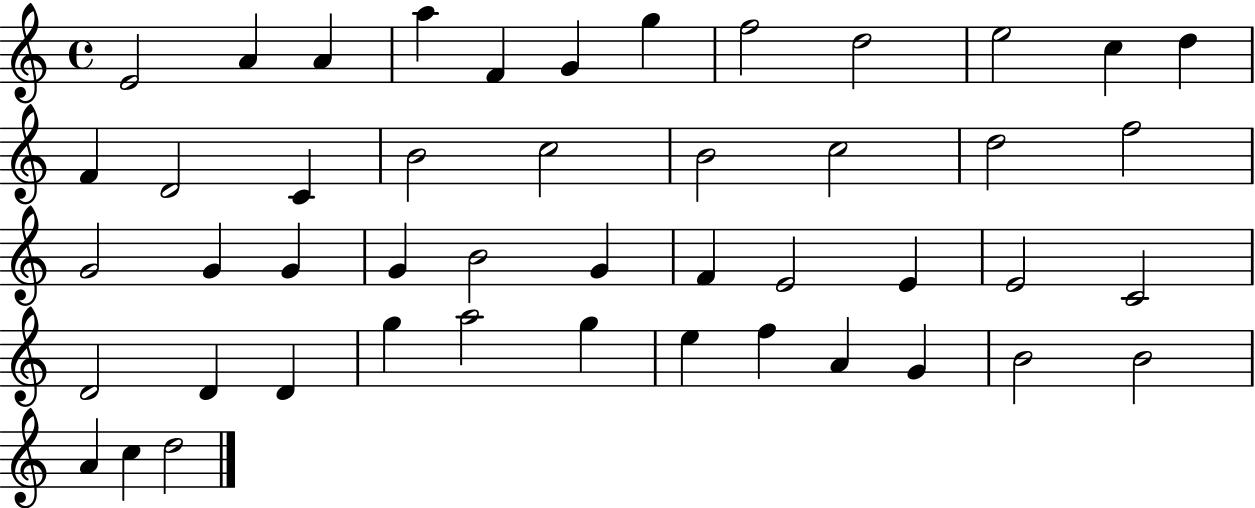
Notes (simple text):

E4/h A4/q A4/q A5/q F4/q G4/q G5/q F5/h D5/h E5/h C5/q D5/q F4/q D4/h C4/q B4/h C5/h B4/h C5/h D5/h F5/h G4/h G4/q G4/q G4/q B4/h G4/q F4/q E4/h E4/q E4/h C4/h D4/h D4/q D4/q G5/q A5/h G5/q E5/q F5/q A4/q G4/q B4/h B4/h A4/q C5/q D5/h